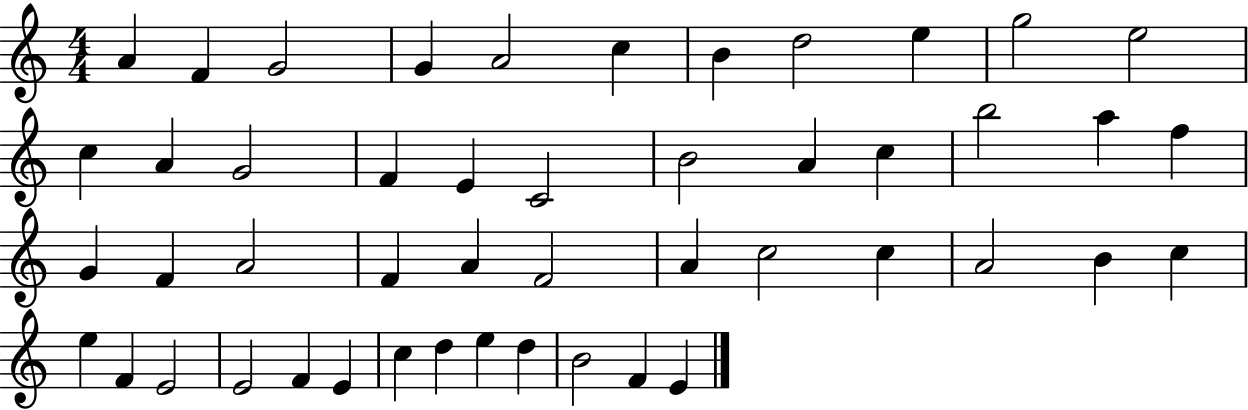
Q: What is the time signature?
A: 4/4